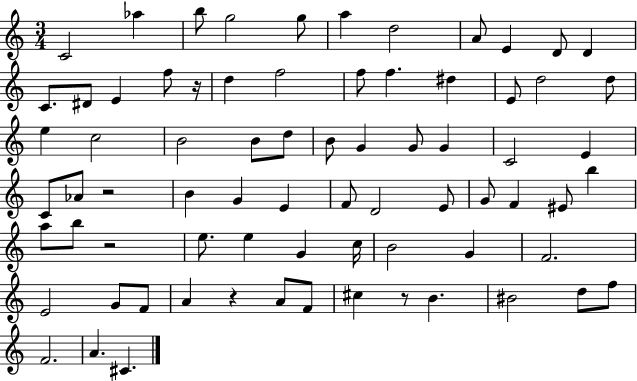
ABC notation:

X:1
T:
M:3/4
L:1/8
K:C
C4 _a2 | b g4 g | a2 d4 | A E2 D D2 |
C3/2 ^D E2 f z/2 | d2 f4 | f f3 ^d2 | E d4 d |
e2 c4 | B4 B d | B G2 G G2 | C4 E2 |
C _A z4 | B2 G2 E2 | F D4 E | G F2 ^E b2 |
a b z4 | e3/2 e2 G2 c/2 | B4 G2 | F6 |
E4 G F | A2 z2 A F | ^c2 z B3 | ^B4 d f |
F6 | A3 ^C3 |]